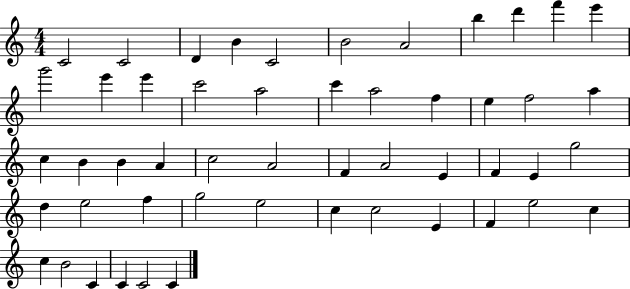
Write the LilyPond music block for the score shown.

{
  \clef treble
  \numericTimeSignature
  \time 4/4
  \key c \major
  c'2 c'2 | d'4 b'4 c'2 | b'2 a'2 | b''4 d'''4 f'''4 e'''4 | \break g'''2 e'''4 e'''4 | c'''2 a''2 | c'''4 a''2 f''4 | e''4 f''2 a''4 | \break c''4 b'4 b'4 a'4 | c''2 a'2 | f'4 a'2 e'4 | f'4 e'4 g''2 | \break d''4 e''2 f''4 | g''2 e''2 | c''4 c''2 e'4 | f'4 e''2 c''4 | \break c''4 b'2 c'4 | c'4 c'2 c'4 | \bar "|."
}